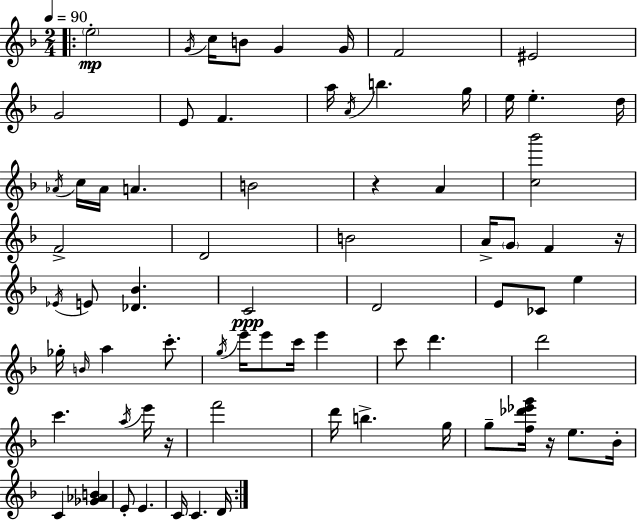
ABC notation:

X:1
T:
M:2/4
L:1/8
Q:1/4=90
K:F
|: !mp!.e4 | {/G/2} c/2 =B G2 G/2 | F4 | ^E4 |
G4 | E F3 | a/2 {/A/2} =b3 g/2 | e/2 .e3 d/2 |
{/_A/2} c/2 _A/2 =A3 | =B4 | z2 A2 | [cb']4 |
!accent!F4 | D4 | =B4 | !accent!A/2 G F2 z/2 |
{/_E/2} =E [_DB]3 | !ppp!C4 | D4 | E _C e2 |
._g/2 {=B/2} a2 .c'3/2 | {/g/2} e'/2 e' c'/2 e'2 | c' d'3 | d'4 |
c'3 {/a/2} e'/2 z/2 | f'4 | d'/2 !accent!=b3 g/2 | !tenuto!g [f_d'_e'g']/2 z/2 =e3/2 .B/2 |
C2 [_G_A=B]2 | .E E3 | C/2 C3 D/2 :|